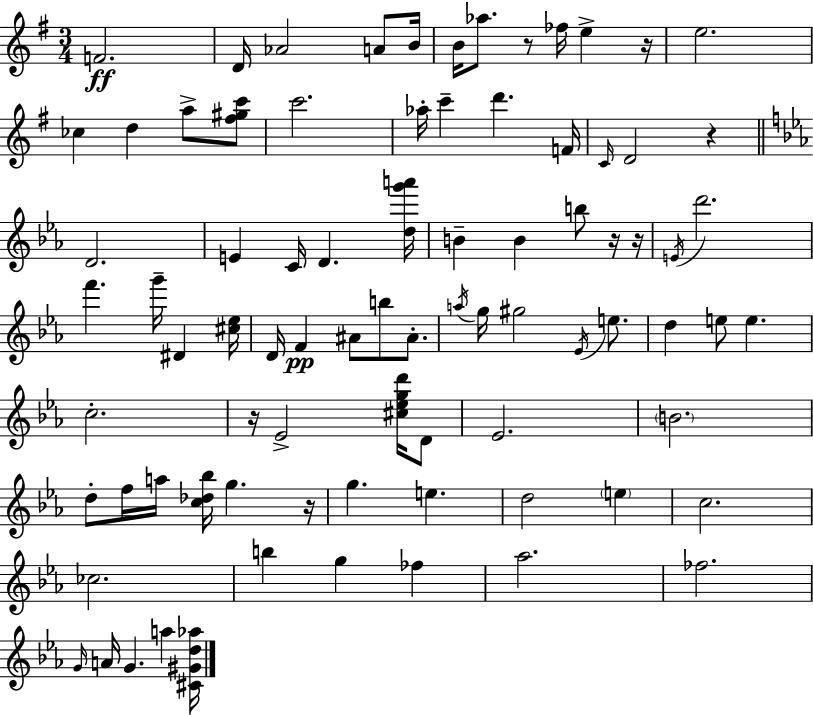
F4/h. D4/s Ab4/h A4/e B4/s B4/s Ab5/e. R/e Fb5/s E5/q R/s E5/h. Cb5/q D5/q A5/e [F#5,G#5,C6]/e C6/h. Ab5/s C6/q D6/q. F4/s {C4/s} D4/h R/q D4/h. E4/q C4/s D4/q. [D5,G6,A6]/s B4/q B4/q B5/e R/s R/s {E4/s} D6/h. F6/q. G6/s D#4/q [C#5,Eb5]/s D4/s F4/q A#4/e B5/e A#4/e. {A5/s} G5/s G#5/h {Eb4/s} E5/e. D5/q E5/e E5/q. C5/h. R/s Eb4/h [C#5,Eb5,G5,D6]/s D4/e Eb4/h. B4/h. D5/e F5/s A5/s [C5,Db5,Bb5]/s G5/q. R/s G5/q. E5/q. D5/h E5/q C5/h. Cb5/h. B5/q G5/q Fb5/q Ab5/h. Fb5/h. {G4/s} A4/s G4/q. A5/q [C#4,G#4,D5,Ab5]/s